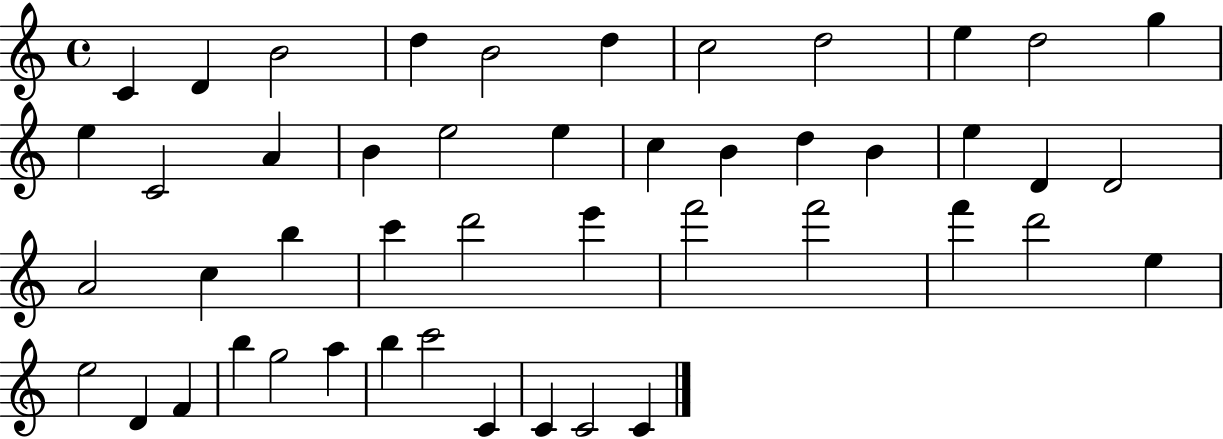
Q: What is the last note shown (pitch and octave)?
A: C4